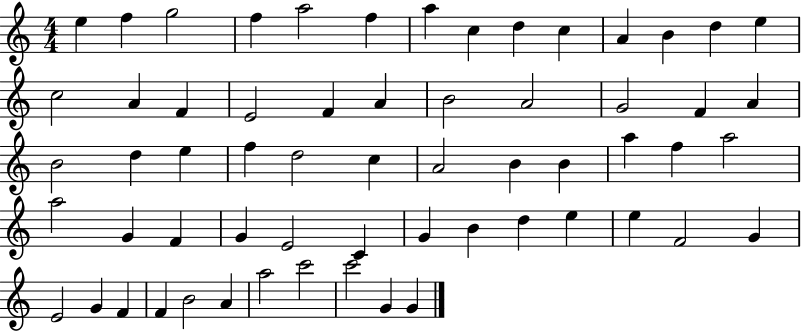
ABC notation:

X:1
T:
M:4/4
L:1/8
K:C
e2 f2 g4 | f2 a4 f2 | a2 c2 d2 c2 | A2 B2 d2 e2 |
c4 A2 F2 | E4 F2 A2 | B4 A4 | G4 F2 A2 |
B4 d2 e2 | f2 d4 c2 | A4 B2 B2 | a2 f2 a4 |
a4 G2 F2 | G2 E4 C2 | G2 B2 d2 e2 | e2 F4 G2 |
E4 G2 F2 | F2 B4 A2 | a4 c'4 | c'4 G2 G2 |]